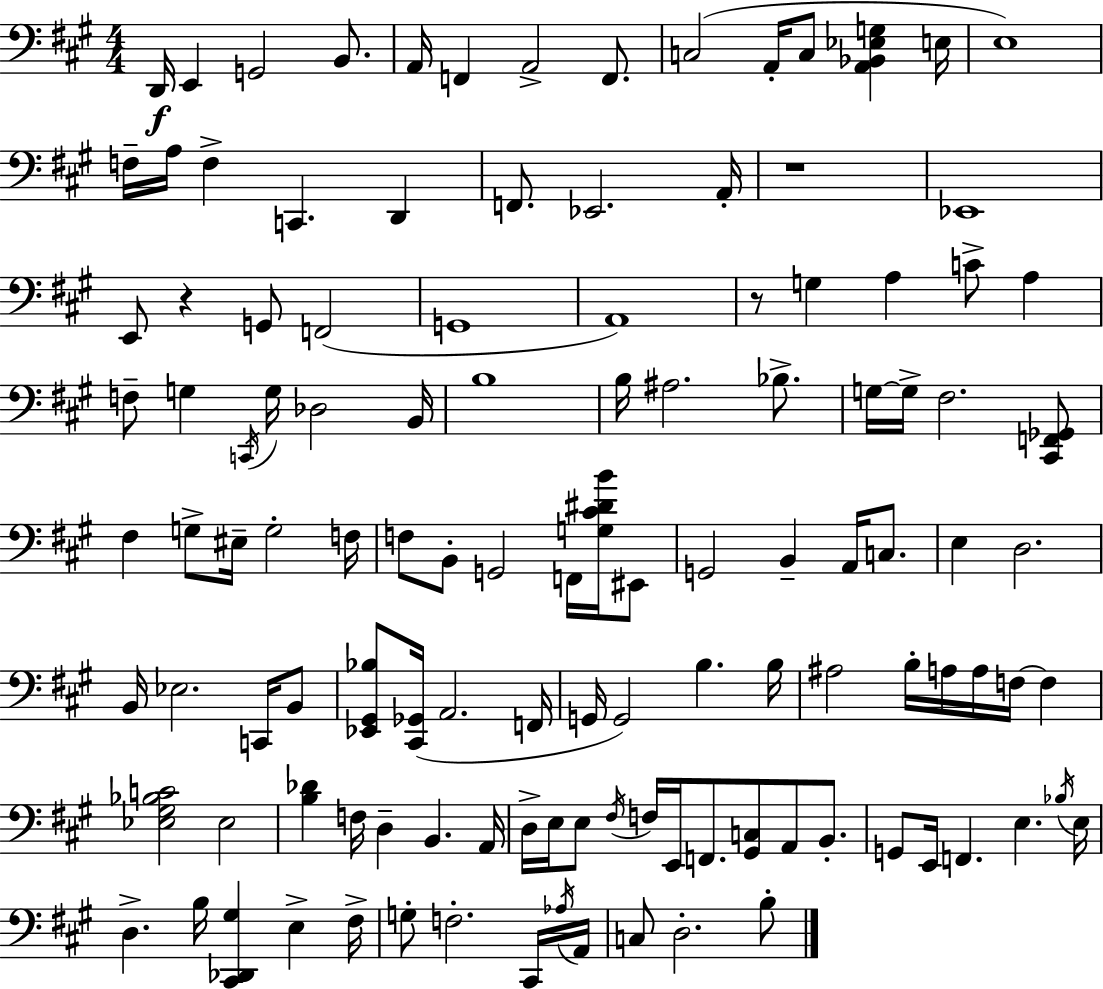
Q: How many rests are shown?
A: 3